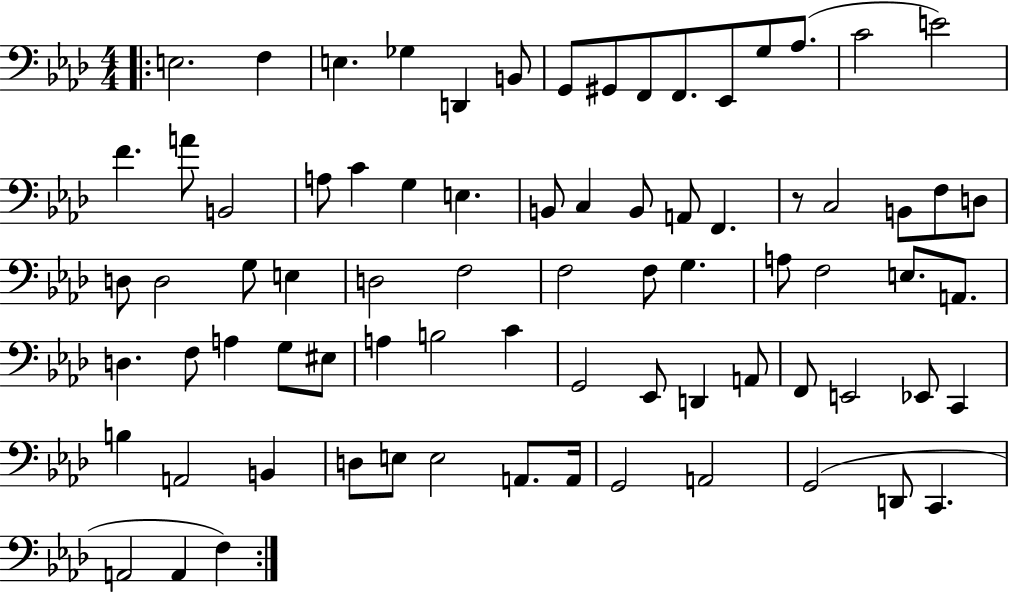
X:1
T:
M:4/4
L:1/8
K:Ab clef=bass
|: =E,6 F,2 | =E,3 _G,2 =D,,2 =B,, | G,, ^G,, F,, F,,3/2 E,, =G, (A,3/2 | C4 =E4) |
F3 =A =B,,4 | =A, C2 G,2 =E,3 | =B,, C,2 =B,, =A,, F,,3 | z C,4 =B,, F, =D, |
=D, =D,4 G, =E,2 | =D,4 F,4 | F,4 F, G,3 | =A, F,4 =E,3/2 =A,,3/2 |
=D,3 F, =A,2 G, ^E, | =A,2 =B,4 C2 | G,,4 E,, =D,,2 =A,, | F,, =E,,4 _E,, C,,2 |
=B,2 =A,,4 =B,,2 | =D, =E, =E,4 =A,,3/2 =A,,/2 | G,,4 =A,,4 | (G,,4 =D,, C,,3 |
=A,,4 =A,,2 F,2) :|